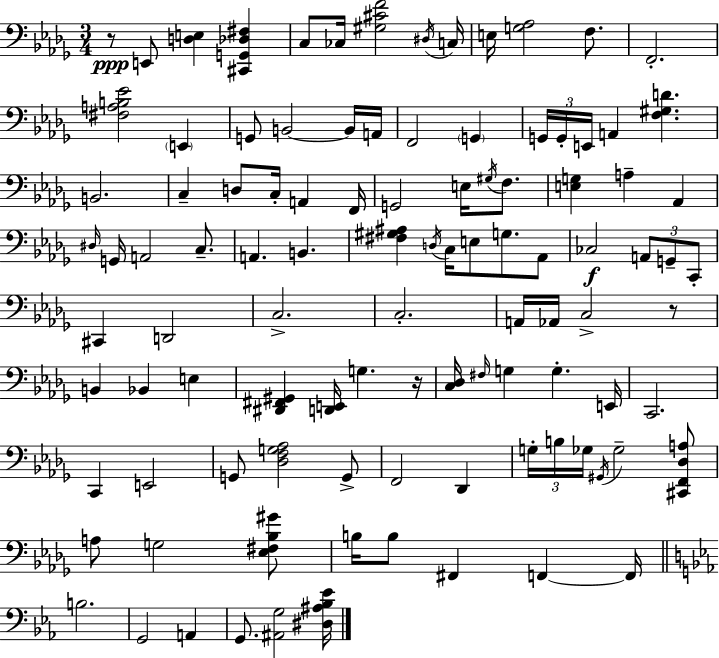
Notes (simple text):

R/e E2/e [D3,E3]/q [C#2,G2,Db3,F#3]/q C3/e Cb3/s [G#3,C#4,F4]/h {D#3/s} C3/s E3/s [G3,Ab3]/h F3/e. F2/h. [F#3,A3,B3,Eb4]/h E2/q G2/e B2/h B2/s A2/s F2/h G2/q 3(G2/s G2/s E2/s) A2/q [F3,G#3,D4]/q. B2/h. C3/q D3/e C3/s A2/q F2/s G2/h E3/s {G#3/s} F3/e. [E3,G3]/q A3/q Ab2/q {D#3/s} G2/s A2/h C3/e. A2/q. B2/q. [F#3,G#3,A#3]/q {D3/s} C3/s E3/e G3/e. Ab2/e Cb3/h 3(A2/e G2/e C2/e) C#2/q D2/h C3/h. C3/h. A2/s Ab2/s C3/h R/e B2/q Bb2/q E3/q [D#2,F#2,G#2]/q [D2,E2]/s G3/q. R/s [C3,Db3]/s {F#3/s} G3/q G3/q. E2/s C2/h. C2/q E2/h G2/e [Db3,F3,G3,Ab3]/h G2/e F2/h Db2/q 3(G3/s B3/s Gb3/s) {G#2/s} Gb3/h [C#2,F2,Db3,A3]/e A3/e G3/h [Eb3,F#3,Bb3,G#4]/e B3/s B3/e F#2/q F2/q F2/s B3/h. G2/h A2/q G2/e. [A#2,G3]/h [D#3,A#3,Bb3,Eb4]/s